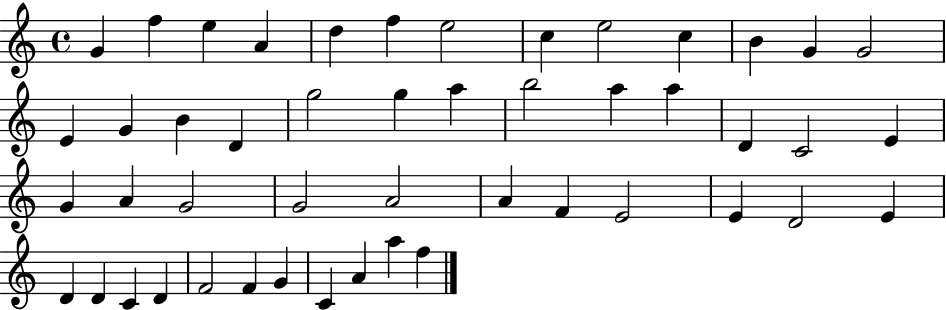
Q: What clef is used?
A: treble